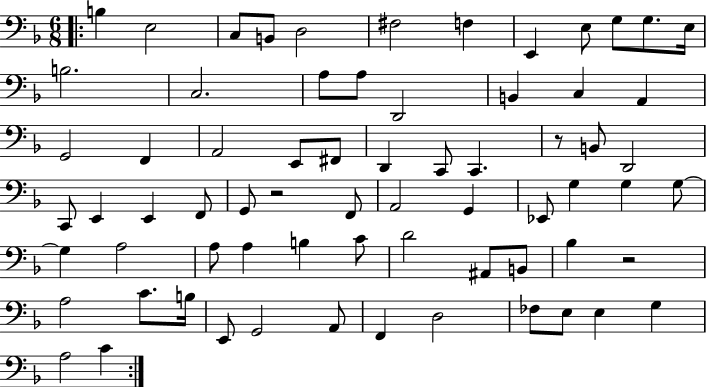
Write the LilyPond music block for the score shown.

{
  \clef bass
  \numericTimeSignature
  \time 6/8
  \key f \major
  \repeat volta 2 { \bar ".|:" b4 e2 | c8 b,8 d2 | fis2 f4 | e,4 e8 g8 g8. e16 | \break b2. | c2. | a8 a8 d,2 | b,4 c4 a,4 | \break g,2 f,4 | a,2 e,8 fis,8 | d,4 c,8 c,4. | r8 b,8 d,2 | \break c,8 e,4 e,4 f,8 | g,8 r2 f,8 | a,2 g,4 | ees,8 g4 g4 g8~ | \break g4 a2 | a8 a4 b4 c'8 | d'2 ais,8 b,8 | bes4 r2 | \break a2 c'8. b16 | e,8 g,2 a,8 | f,4 d2 | fes8 e8 e4 g4 | \break a2 c'4 | }
}